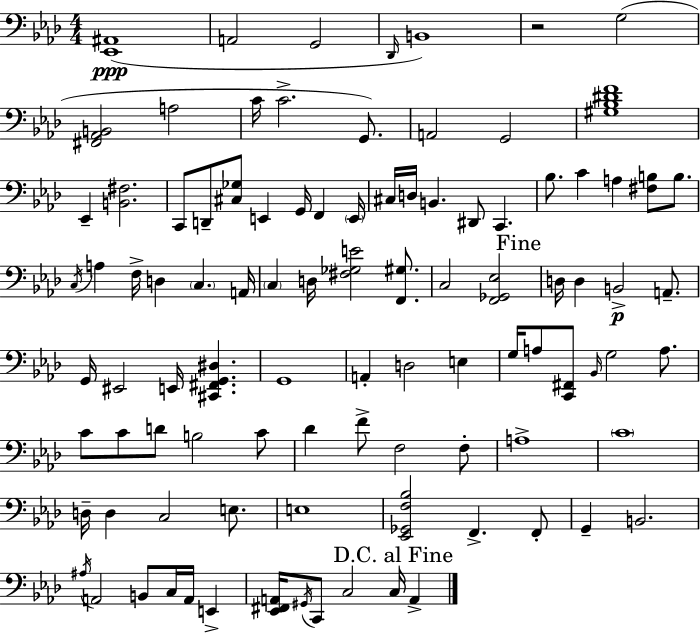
X:1
T:
M:4/4
L:1/8
K:Fm clef=bass
(!ppp![E,,^A,,]8 | =A,,4 G,,4 | {D,,/2} =B,,8) | z4 (G,4 |
[^F,,A,,=B,,]4 =A,4 | C/2 !accent!C6 G,,3/2) | =A,,4 G,,4 | [^G,B,^DF]8 |
!tenuto!E,,2 [=B,,^F,]6 | C,, !tenuto!=D,, [^C,_G,] =E,,2 =G,,/2 F,,2 =E,,/2 | ^C,/2 =D,/2 =B,,3 ^D,, =C,,3 | B,3/2 C2 =A,2 [^F,=B,] =B,3/2 |
{/C,/2} =A,2 !accent!F,/2 =D,2 C,3 =A,,/2 | C,2 =D,/2 [^F,_G,=E]4 [=F,,^G,]3/2 | C,4 [F,,_G,,E,]4 "^Fine"| =D,/2 =D,2 !p!!accent!=B,,4 !tenuto!=A,,3/2 |
G,,/2 ^E,,4 =E,,/2 [^C,,^F,,G,,^D,]3 | G,,8 | .=A,,2 =D,4 =E,2 | G,/2 =A, [C,,^F,,] {B,,/2} G,4 =A,3/2 |
C C =D =B,4 C | D2 !accent!F F,4 .F, | !accent!=A,8 | C8 |
!tenuto!=D,/2 =D,2 C,4 =E,3/2 | =E,8 | [E,,_G,,F,B,]4 !accent!F,,3 .F,, | !tenuto!G,,2 =B,,6 |
{/^A,/2} =A,,4 =B,, C,/2 =A,,/2 !accent!=E,,2 | [E,,^F,,=A,,]/2 {/^G,,/2} C,, C,4 C,/2 !accent!=A,,2 "^D.C. al Fine"|]